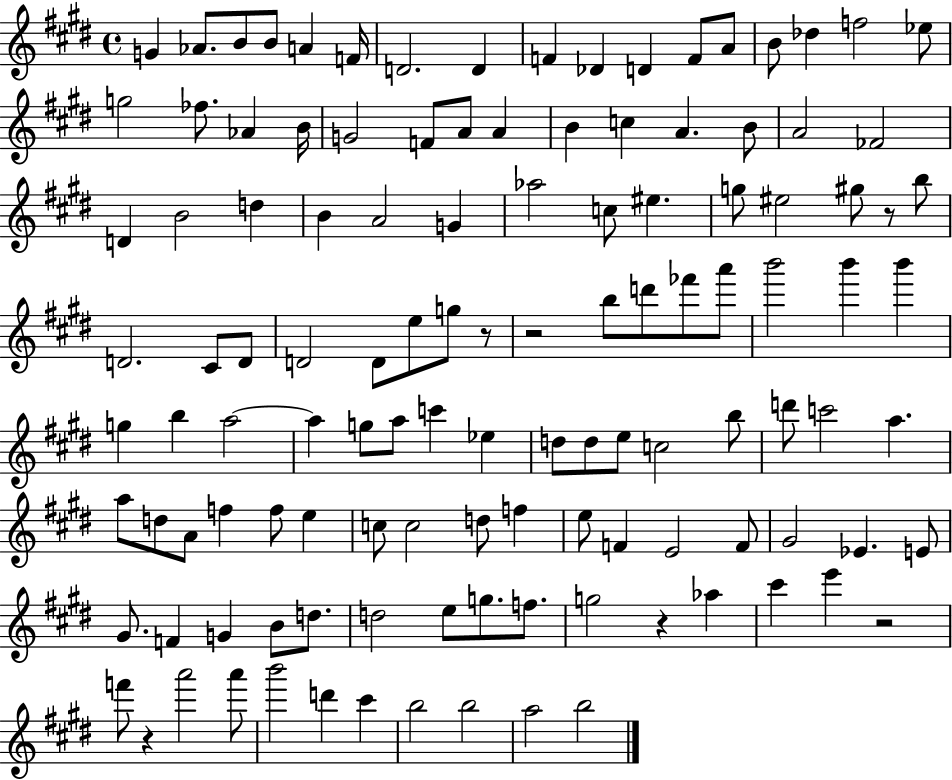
{
  \clef treble
  \time 4/4
  \defaultTimeSignature
  \key e \major
  g'4 aes'8. b'8 b'8 a'4 f'16 | d'2. d'4 | f'4 des'4 d'4 f'8 a'8 | b'8 des''4 f''2 ees''8 | \break g''2 fes''8. aes'4 b'16 | g'2 f'8 a'8 a'4 | b'4 c''4 a'4. b'8 | a'2 fes'2 | \break d'4 b'2 d''4 | b'4 a'2 g'4 | aes''2 c''8 eis''4. | g''8 eis''2 gis''8 r8 b''8 | \break d'2. cis'8 d'8 | d'2 d'8 e''8 g''8 r8 | r2 b''8 d'''8 fes'''8 a'''8 | b'''2 b'''4 b'''4 | \break g''4 b''4 a''2~ | a''4 g''8 a''8 c'''4 ees''4 | d''8 d''8 e''8 c''2 b''8 | d'''8 c'''2 a''4. | \break a''8 d''8 a'8 f''4 f''8 e''4 | c''8 c''2 d''8 f''4 | e''8 f'4 e'2 f'8 | gis'2 ees'4. e'8 | \break gis'8. f'4 g'4 b'8 d''8. | d''2 e''8 g''8. f''8. | g''2 r4 aes''4 | cis'''4 e'''4 r2 | \break f'''8 r4 a'''2 a'''8 | b'''2 d'''4 cis'''4 | b''2 b''2 | a''2 b''2 | \break \bar "|."
}